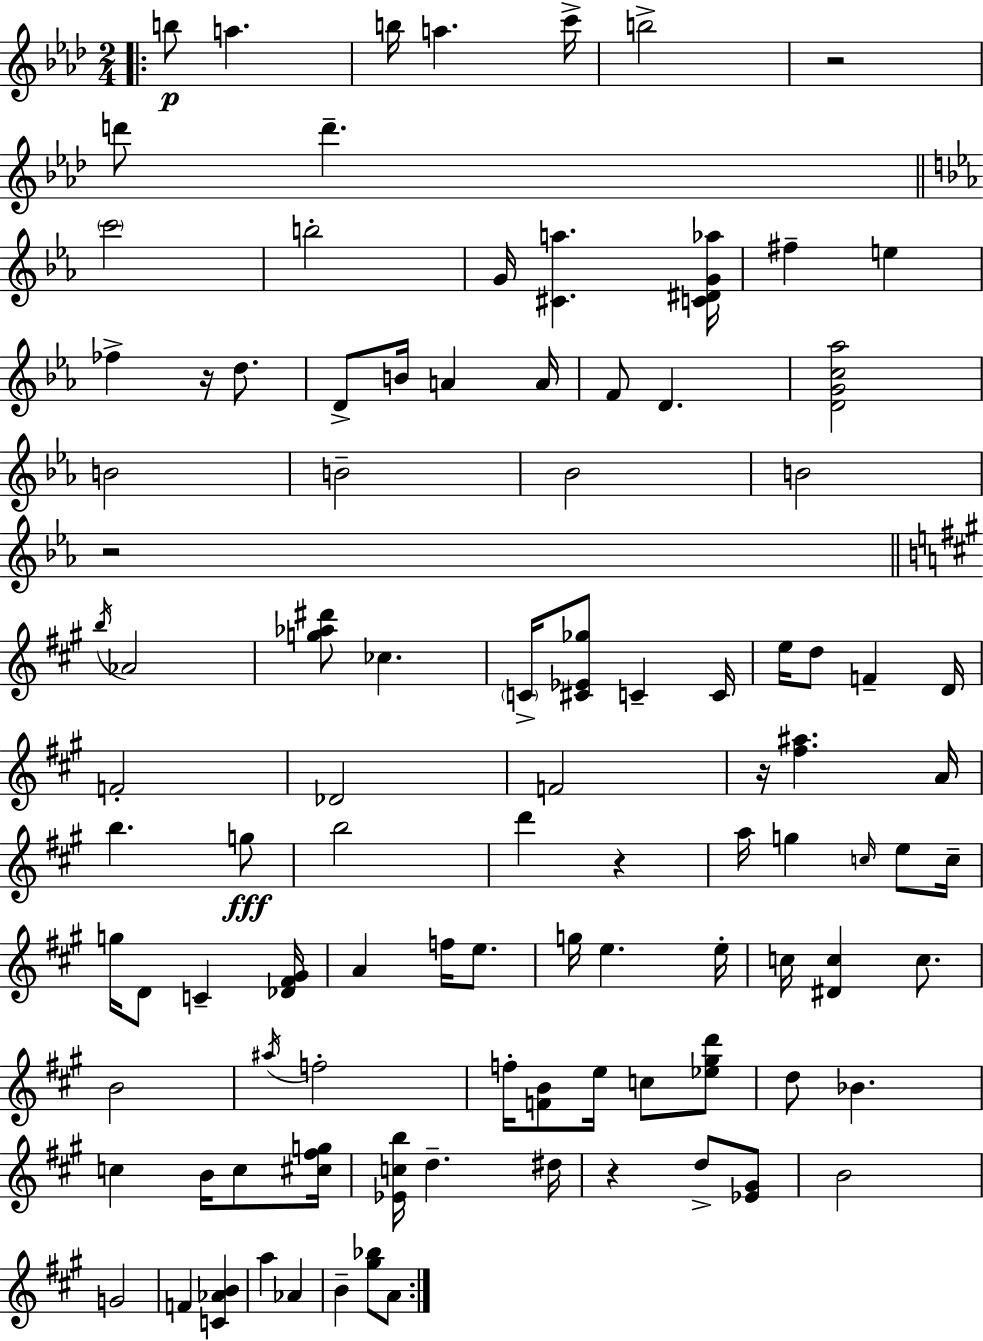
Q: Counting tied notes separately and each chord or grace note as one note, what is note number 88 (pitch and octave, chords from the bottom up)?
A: G4